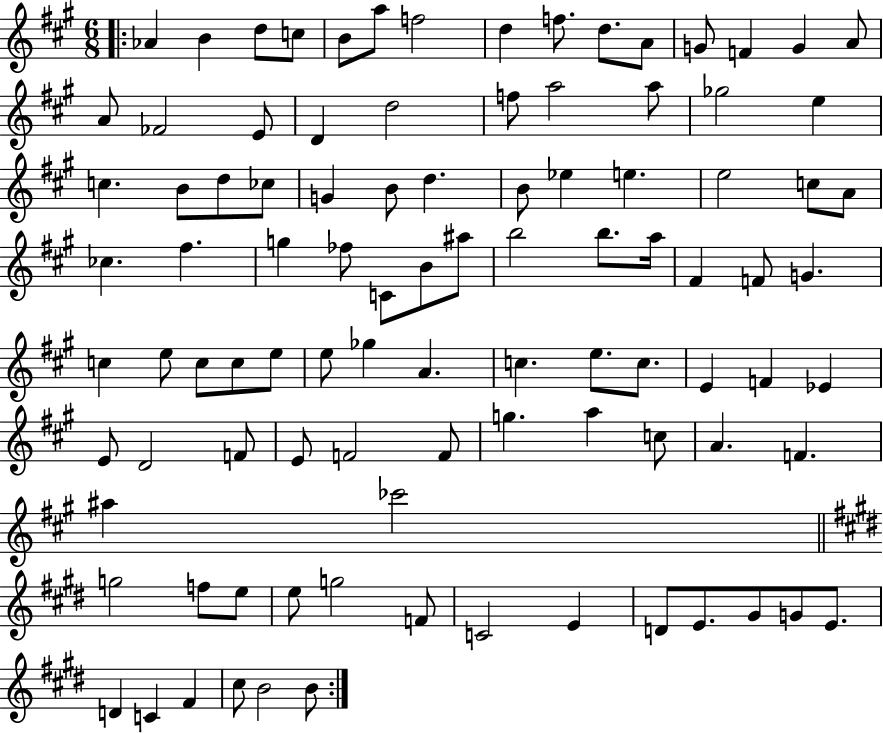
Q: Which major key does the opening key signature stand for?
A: A major